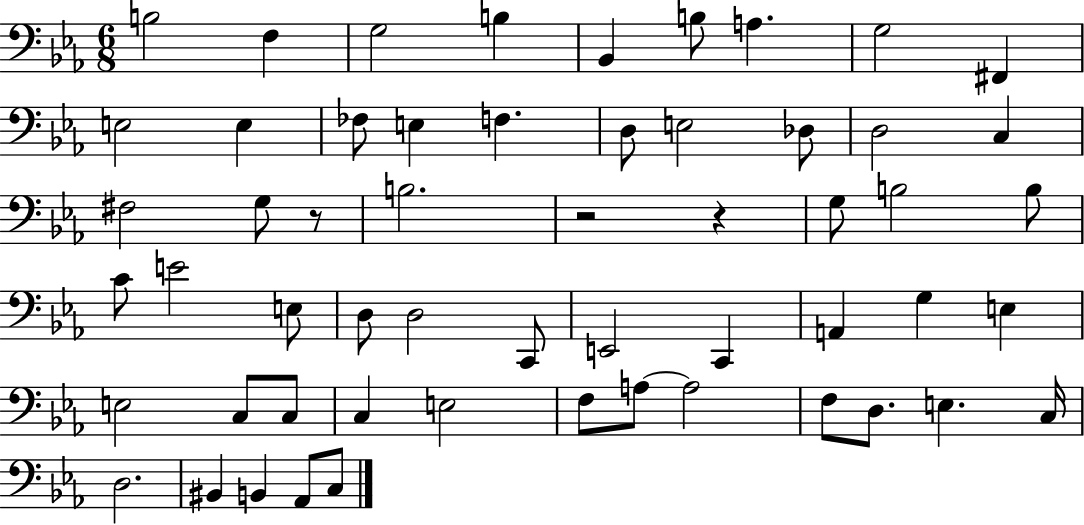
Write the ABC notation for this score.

X:1
T:
M:6/8
L:1/8
K:Eb clef=bass
=B,4 F,2 | G,4 =B,2 | B,,2 =B, =A,3 | G,4 ^F,,2 |
=E,4 =E,2 | _F, =E,2 =F,3 | D, =E,4 _D, | D,4 C,2 |
^F,4 G, z | =B,6 | z4 z2 | G, =B,4 =B, |
C =E4 =E, | D, D,4 C,, | =E,,4 C,,2 | =A,,2 G,2 =E,2 |
=E,4 C, C, | C,2 =E,4 | F, =A,- =A,4 | F, D,3/2 =E,3 C,/2 |
D,6 | ^B,,2 =B,,2 A,, C, |]